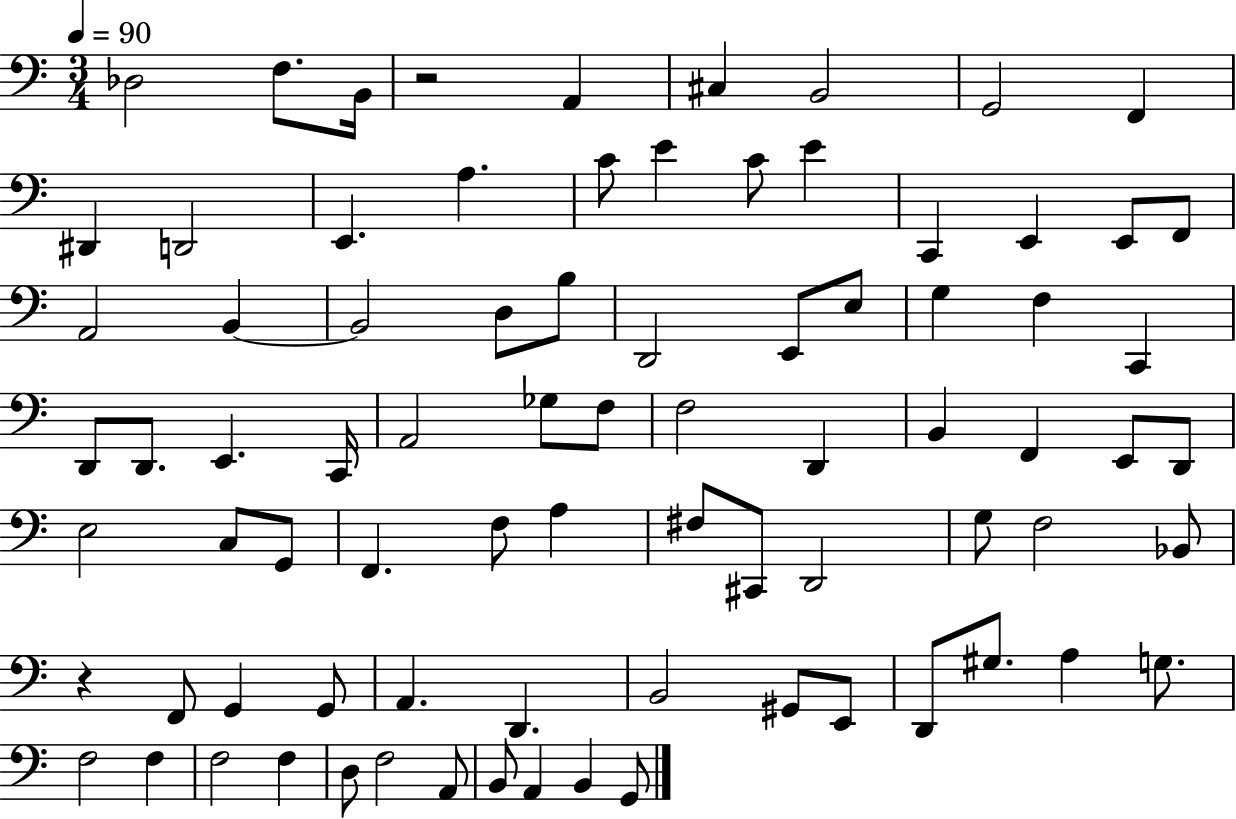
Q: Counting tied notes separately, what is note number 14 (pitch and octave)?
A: E4